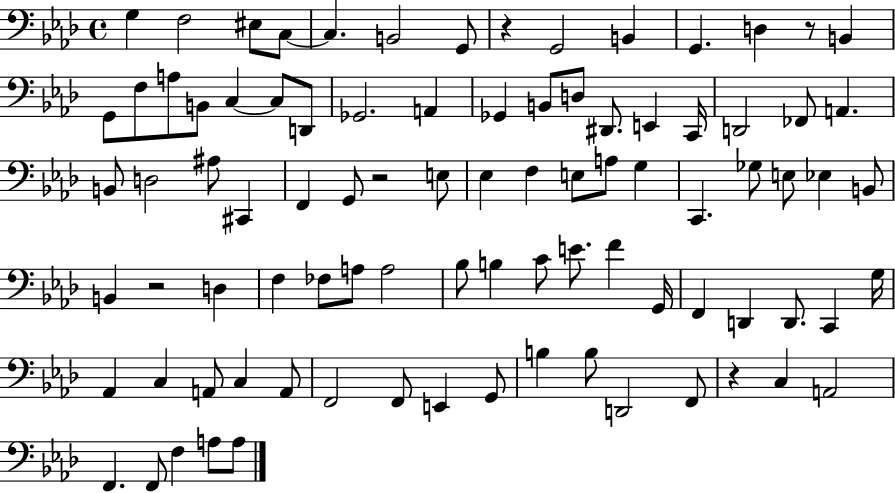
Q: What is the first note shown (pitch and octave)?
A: G3